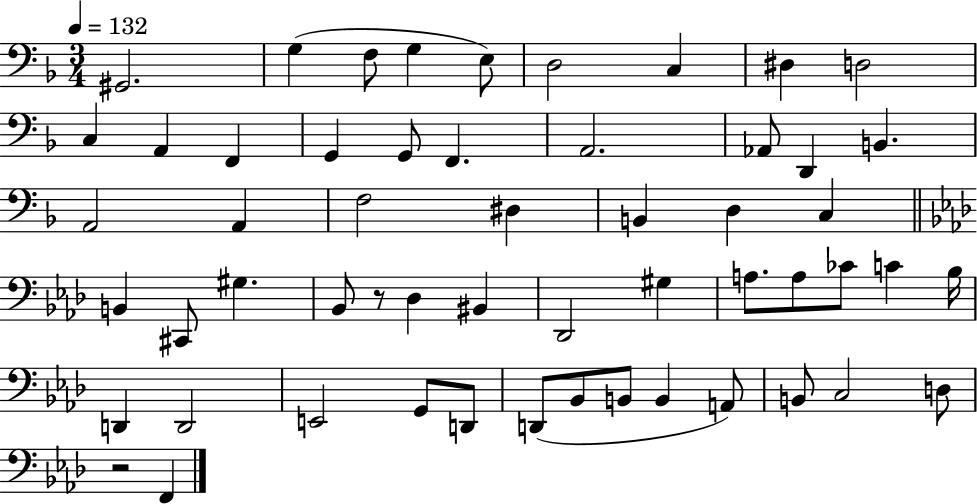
{
  \clef bass
  \numericTimeSignature
  \time 3/4
  \key f \major
  \tempo 4 = 132
  gis,2. | g4( f8 g4 e8) | d2 c4 | dis4 d2 | \break c4 a,4 f,4 | g,4 g,8 f,4. | a,2. | aes,8 d,4 b,4. | \break a,2 a,4 | f2 dis4 | b,4 d4 c4 | \bar "||" \break \key aes \major b,4 cis,8 gis4. | bes,8 r8 des4 bis,4 | des,2 gis4 | a8. a8 ces'8 c'4 bes16 | \break d,4 d,2 | e,2 g,8 d,8 | d,8( bes,8 b,8 b,4 a,8) | b,8 c2 d8 | \break r2 f,4 | \bar "|."
}